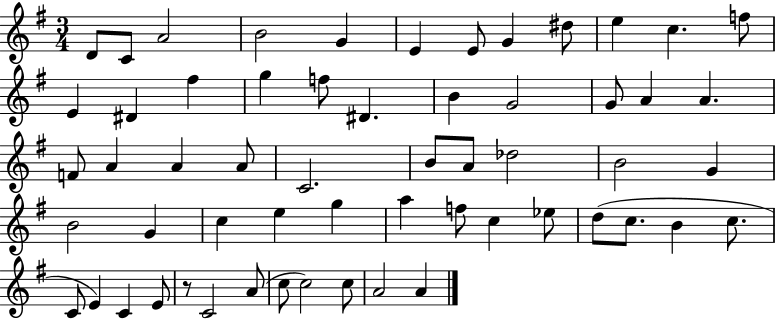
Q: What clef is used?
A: treble